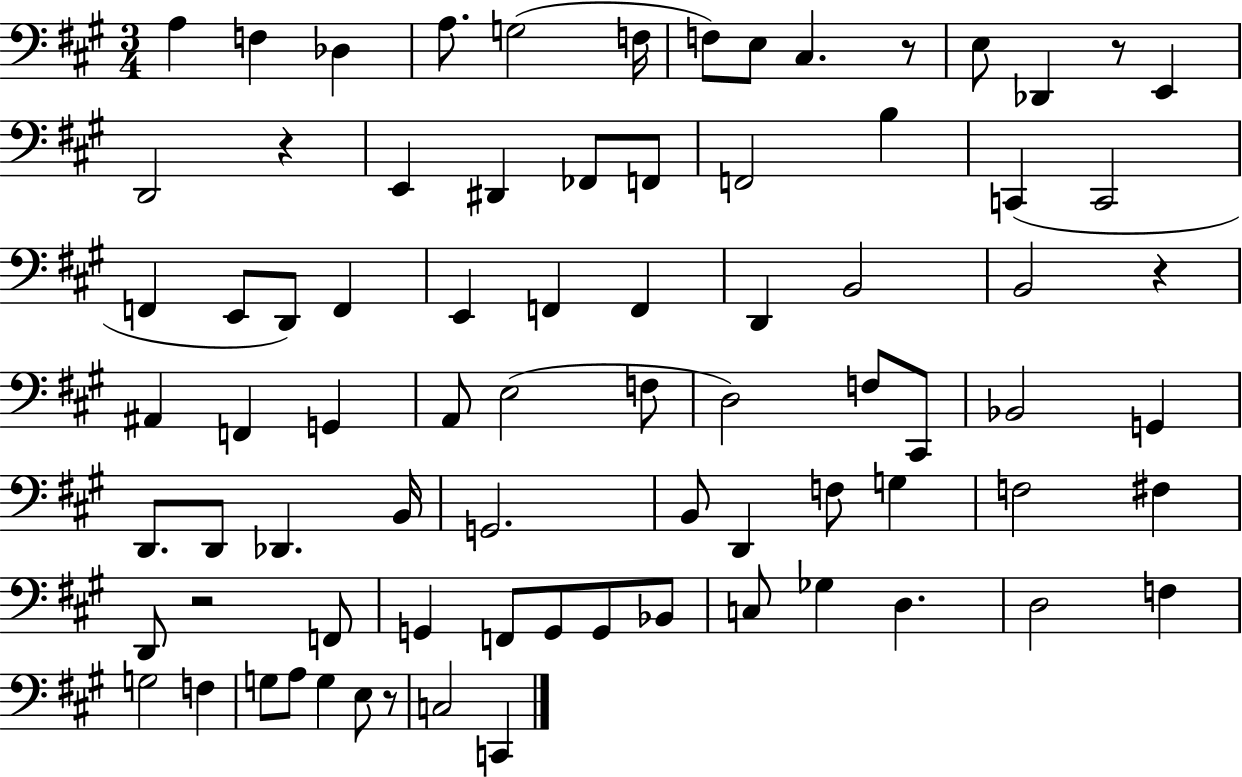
A3/q F3/q Db3/q A3/e. G3/h F3/s F3/e E3/e C#3/q. R/e E3/e Db2/q R/e E2/q D2/h R/q E2/q D#2/q Fb2/e F2/e F2/h B3/q C2/q C2/h F2/q E2/e D2/e F2/q E2/q F2/q F2/q D2/q B2/h B2/h R/q A#2/q F2/q G2/q A2/e E3/h F3/e D3/h F3/e C#2/e Bb2/h G2/q D2/e. D2/e Db2/q. B2/s G2/h. B2/e D2/q F3/e G3/q F3/h F#3/q D2/e R/h F2/e G2/q F2/e G2/e G2/e Bb2/e C3/e Gb3/q D3/q. D3/h F3/q G3/h F3/q G3/e A3/e G3/q E3/e R/e C3/h C2/q